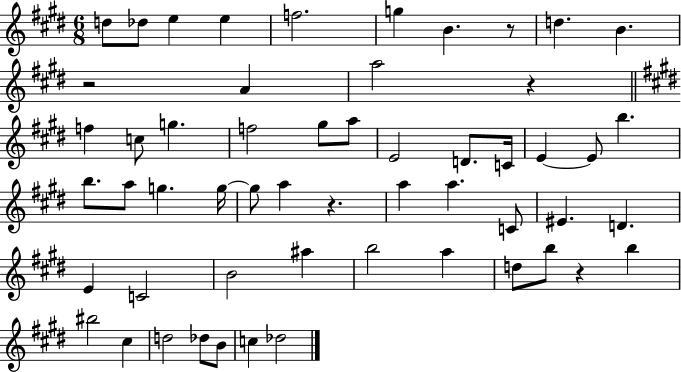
D5/e Db5/e E5/q E5/q F5/h. G5/q B4/q. R/e D5/q. B4/q. R/h A4/q A5/h R/q F5/q C5/e G5/q. F5/h G#5/e A5/e E4/h D4/e. C4/s E4/q E4/e B5/q. B5/e. A5/e G5/q. G5/s G5/e A5/q R/q. A5/q A5/q. C4/e E#4/q. D4/q. E4/q C4/h B4/h A#5/q B5/h A5/q D5/e B5/e R/q B5/q B#5/h C#5/q D5/h Db5/e B4/e C5/q Db5/h